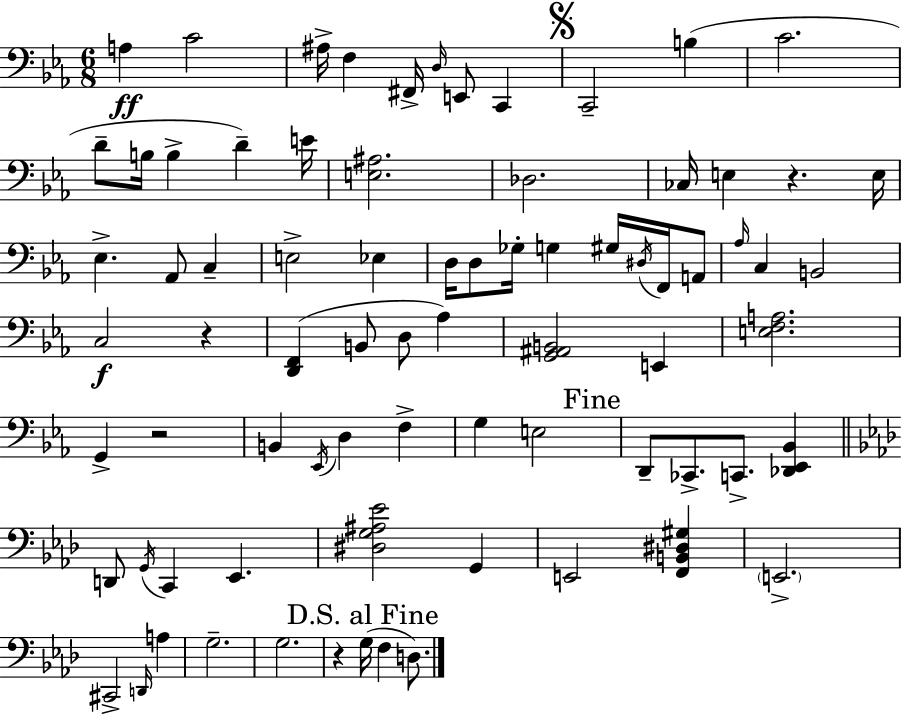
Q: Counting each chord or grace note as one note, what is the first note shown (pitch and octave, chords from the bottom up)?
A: A3